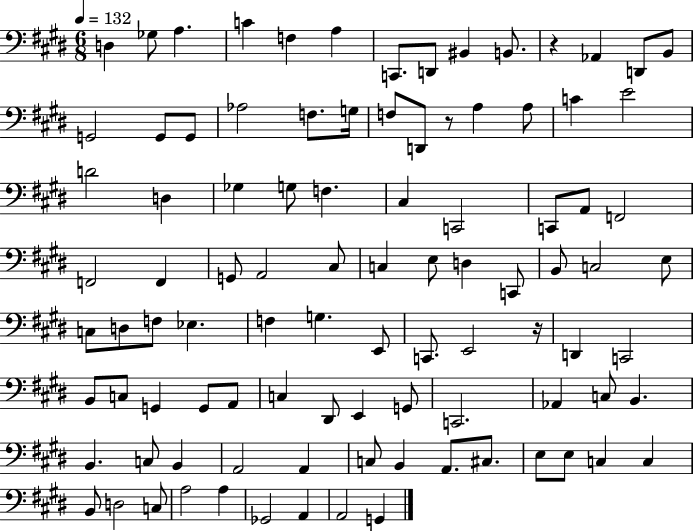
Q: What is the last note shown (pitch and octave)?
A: G2